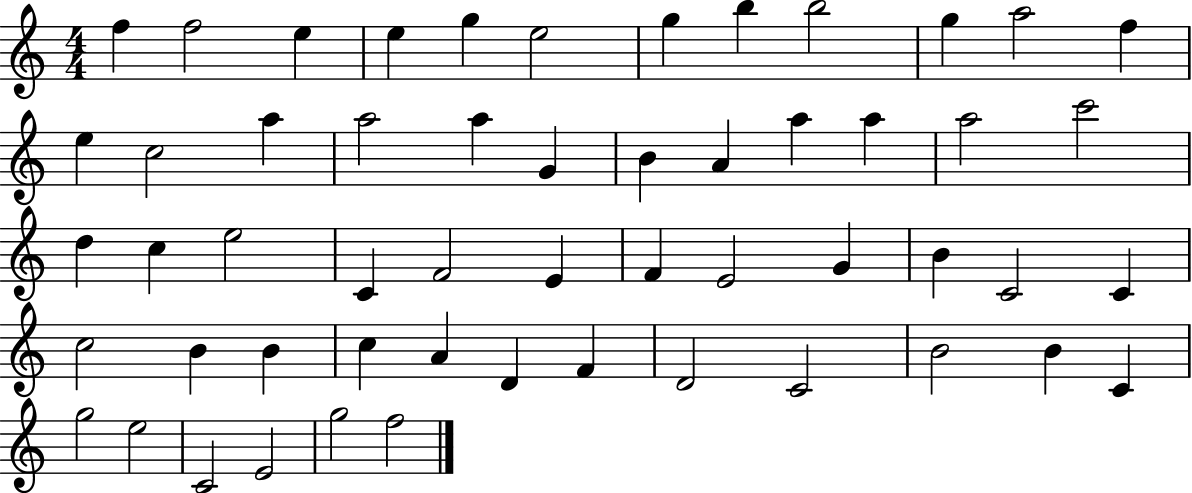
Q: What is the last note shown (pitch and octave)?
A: F5